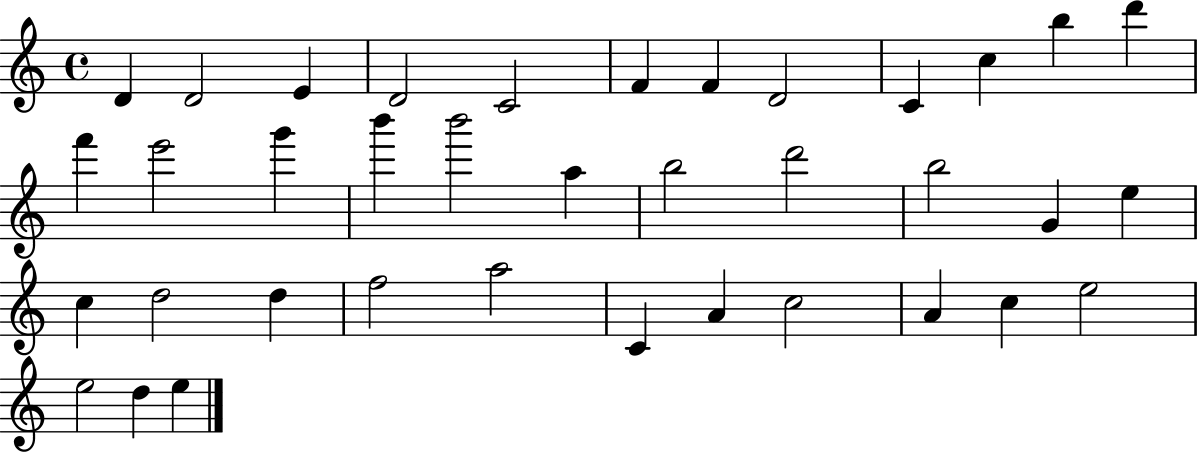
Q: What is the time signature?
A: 4/4